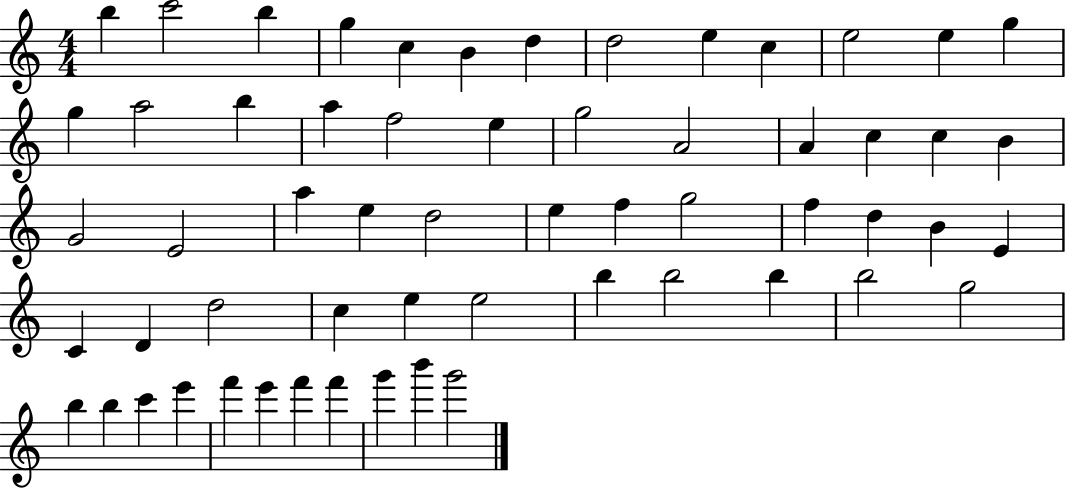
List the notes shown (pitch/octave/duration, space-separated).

B5/q C6/h B5/q G5/q C5/q B4/q D5/q D5/h E5/q C5/q E5/h E5/q G5/q G5/q A5/h B5/q A5/q F5/h E5/q G5/h A4/h A4/q C5/q C5/q B4/q G4/h E4/h A5/q E5/q D5/h E5/q F5/q G5/h F5/q D5/q B4/q E4/q C4/q D4/q D5/h C5/q E5/q E5/h B5/q B5/h B5/q B5/h G5/h B5/q B5/q C6/q E6/q F6/q E6/q F6/q F6/q G6/q B6/q G6/h